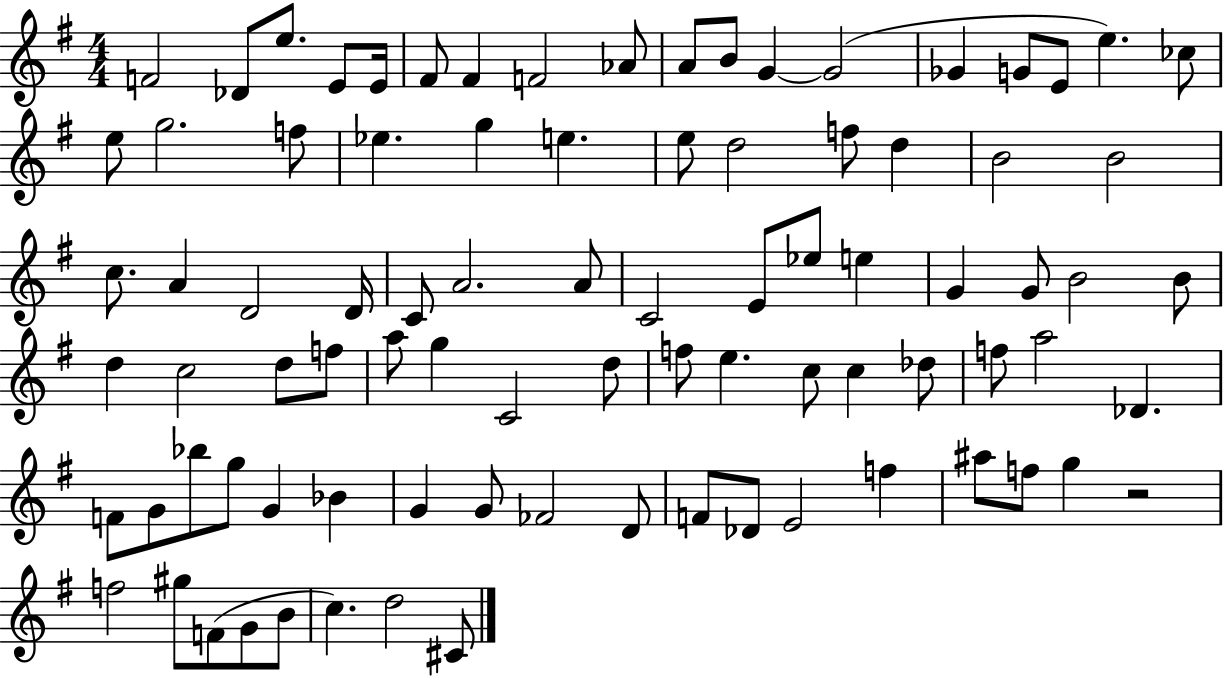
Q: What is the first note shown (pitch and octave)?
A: F4